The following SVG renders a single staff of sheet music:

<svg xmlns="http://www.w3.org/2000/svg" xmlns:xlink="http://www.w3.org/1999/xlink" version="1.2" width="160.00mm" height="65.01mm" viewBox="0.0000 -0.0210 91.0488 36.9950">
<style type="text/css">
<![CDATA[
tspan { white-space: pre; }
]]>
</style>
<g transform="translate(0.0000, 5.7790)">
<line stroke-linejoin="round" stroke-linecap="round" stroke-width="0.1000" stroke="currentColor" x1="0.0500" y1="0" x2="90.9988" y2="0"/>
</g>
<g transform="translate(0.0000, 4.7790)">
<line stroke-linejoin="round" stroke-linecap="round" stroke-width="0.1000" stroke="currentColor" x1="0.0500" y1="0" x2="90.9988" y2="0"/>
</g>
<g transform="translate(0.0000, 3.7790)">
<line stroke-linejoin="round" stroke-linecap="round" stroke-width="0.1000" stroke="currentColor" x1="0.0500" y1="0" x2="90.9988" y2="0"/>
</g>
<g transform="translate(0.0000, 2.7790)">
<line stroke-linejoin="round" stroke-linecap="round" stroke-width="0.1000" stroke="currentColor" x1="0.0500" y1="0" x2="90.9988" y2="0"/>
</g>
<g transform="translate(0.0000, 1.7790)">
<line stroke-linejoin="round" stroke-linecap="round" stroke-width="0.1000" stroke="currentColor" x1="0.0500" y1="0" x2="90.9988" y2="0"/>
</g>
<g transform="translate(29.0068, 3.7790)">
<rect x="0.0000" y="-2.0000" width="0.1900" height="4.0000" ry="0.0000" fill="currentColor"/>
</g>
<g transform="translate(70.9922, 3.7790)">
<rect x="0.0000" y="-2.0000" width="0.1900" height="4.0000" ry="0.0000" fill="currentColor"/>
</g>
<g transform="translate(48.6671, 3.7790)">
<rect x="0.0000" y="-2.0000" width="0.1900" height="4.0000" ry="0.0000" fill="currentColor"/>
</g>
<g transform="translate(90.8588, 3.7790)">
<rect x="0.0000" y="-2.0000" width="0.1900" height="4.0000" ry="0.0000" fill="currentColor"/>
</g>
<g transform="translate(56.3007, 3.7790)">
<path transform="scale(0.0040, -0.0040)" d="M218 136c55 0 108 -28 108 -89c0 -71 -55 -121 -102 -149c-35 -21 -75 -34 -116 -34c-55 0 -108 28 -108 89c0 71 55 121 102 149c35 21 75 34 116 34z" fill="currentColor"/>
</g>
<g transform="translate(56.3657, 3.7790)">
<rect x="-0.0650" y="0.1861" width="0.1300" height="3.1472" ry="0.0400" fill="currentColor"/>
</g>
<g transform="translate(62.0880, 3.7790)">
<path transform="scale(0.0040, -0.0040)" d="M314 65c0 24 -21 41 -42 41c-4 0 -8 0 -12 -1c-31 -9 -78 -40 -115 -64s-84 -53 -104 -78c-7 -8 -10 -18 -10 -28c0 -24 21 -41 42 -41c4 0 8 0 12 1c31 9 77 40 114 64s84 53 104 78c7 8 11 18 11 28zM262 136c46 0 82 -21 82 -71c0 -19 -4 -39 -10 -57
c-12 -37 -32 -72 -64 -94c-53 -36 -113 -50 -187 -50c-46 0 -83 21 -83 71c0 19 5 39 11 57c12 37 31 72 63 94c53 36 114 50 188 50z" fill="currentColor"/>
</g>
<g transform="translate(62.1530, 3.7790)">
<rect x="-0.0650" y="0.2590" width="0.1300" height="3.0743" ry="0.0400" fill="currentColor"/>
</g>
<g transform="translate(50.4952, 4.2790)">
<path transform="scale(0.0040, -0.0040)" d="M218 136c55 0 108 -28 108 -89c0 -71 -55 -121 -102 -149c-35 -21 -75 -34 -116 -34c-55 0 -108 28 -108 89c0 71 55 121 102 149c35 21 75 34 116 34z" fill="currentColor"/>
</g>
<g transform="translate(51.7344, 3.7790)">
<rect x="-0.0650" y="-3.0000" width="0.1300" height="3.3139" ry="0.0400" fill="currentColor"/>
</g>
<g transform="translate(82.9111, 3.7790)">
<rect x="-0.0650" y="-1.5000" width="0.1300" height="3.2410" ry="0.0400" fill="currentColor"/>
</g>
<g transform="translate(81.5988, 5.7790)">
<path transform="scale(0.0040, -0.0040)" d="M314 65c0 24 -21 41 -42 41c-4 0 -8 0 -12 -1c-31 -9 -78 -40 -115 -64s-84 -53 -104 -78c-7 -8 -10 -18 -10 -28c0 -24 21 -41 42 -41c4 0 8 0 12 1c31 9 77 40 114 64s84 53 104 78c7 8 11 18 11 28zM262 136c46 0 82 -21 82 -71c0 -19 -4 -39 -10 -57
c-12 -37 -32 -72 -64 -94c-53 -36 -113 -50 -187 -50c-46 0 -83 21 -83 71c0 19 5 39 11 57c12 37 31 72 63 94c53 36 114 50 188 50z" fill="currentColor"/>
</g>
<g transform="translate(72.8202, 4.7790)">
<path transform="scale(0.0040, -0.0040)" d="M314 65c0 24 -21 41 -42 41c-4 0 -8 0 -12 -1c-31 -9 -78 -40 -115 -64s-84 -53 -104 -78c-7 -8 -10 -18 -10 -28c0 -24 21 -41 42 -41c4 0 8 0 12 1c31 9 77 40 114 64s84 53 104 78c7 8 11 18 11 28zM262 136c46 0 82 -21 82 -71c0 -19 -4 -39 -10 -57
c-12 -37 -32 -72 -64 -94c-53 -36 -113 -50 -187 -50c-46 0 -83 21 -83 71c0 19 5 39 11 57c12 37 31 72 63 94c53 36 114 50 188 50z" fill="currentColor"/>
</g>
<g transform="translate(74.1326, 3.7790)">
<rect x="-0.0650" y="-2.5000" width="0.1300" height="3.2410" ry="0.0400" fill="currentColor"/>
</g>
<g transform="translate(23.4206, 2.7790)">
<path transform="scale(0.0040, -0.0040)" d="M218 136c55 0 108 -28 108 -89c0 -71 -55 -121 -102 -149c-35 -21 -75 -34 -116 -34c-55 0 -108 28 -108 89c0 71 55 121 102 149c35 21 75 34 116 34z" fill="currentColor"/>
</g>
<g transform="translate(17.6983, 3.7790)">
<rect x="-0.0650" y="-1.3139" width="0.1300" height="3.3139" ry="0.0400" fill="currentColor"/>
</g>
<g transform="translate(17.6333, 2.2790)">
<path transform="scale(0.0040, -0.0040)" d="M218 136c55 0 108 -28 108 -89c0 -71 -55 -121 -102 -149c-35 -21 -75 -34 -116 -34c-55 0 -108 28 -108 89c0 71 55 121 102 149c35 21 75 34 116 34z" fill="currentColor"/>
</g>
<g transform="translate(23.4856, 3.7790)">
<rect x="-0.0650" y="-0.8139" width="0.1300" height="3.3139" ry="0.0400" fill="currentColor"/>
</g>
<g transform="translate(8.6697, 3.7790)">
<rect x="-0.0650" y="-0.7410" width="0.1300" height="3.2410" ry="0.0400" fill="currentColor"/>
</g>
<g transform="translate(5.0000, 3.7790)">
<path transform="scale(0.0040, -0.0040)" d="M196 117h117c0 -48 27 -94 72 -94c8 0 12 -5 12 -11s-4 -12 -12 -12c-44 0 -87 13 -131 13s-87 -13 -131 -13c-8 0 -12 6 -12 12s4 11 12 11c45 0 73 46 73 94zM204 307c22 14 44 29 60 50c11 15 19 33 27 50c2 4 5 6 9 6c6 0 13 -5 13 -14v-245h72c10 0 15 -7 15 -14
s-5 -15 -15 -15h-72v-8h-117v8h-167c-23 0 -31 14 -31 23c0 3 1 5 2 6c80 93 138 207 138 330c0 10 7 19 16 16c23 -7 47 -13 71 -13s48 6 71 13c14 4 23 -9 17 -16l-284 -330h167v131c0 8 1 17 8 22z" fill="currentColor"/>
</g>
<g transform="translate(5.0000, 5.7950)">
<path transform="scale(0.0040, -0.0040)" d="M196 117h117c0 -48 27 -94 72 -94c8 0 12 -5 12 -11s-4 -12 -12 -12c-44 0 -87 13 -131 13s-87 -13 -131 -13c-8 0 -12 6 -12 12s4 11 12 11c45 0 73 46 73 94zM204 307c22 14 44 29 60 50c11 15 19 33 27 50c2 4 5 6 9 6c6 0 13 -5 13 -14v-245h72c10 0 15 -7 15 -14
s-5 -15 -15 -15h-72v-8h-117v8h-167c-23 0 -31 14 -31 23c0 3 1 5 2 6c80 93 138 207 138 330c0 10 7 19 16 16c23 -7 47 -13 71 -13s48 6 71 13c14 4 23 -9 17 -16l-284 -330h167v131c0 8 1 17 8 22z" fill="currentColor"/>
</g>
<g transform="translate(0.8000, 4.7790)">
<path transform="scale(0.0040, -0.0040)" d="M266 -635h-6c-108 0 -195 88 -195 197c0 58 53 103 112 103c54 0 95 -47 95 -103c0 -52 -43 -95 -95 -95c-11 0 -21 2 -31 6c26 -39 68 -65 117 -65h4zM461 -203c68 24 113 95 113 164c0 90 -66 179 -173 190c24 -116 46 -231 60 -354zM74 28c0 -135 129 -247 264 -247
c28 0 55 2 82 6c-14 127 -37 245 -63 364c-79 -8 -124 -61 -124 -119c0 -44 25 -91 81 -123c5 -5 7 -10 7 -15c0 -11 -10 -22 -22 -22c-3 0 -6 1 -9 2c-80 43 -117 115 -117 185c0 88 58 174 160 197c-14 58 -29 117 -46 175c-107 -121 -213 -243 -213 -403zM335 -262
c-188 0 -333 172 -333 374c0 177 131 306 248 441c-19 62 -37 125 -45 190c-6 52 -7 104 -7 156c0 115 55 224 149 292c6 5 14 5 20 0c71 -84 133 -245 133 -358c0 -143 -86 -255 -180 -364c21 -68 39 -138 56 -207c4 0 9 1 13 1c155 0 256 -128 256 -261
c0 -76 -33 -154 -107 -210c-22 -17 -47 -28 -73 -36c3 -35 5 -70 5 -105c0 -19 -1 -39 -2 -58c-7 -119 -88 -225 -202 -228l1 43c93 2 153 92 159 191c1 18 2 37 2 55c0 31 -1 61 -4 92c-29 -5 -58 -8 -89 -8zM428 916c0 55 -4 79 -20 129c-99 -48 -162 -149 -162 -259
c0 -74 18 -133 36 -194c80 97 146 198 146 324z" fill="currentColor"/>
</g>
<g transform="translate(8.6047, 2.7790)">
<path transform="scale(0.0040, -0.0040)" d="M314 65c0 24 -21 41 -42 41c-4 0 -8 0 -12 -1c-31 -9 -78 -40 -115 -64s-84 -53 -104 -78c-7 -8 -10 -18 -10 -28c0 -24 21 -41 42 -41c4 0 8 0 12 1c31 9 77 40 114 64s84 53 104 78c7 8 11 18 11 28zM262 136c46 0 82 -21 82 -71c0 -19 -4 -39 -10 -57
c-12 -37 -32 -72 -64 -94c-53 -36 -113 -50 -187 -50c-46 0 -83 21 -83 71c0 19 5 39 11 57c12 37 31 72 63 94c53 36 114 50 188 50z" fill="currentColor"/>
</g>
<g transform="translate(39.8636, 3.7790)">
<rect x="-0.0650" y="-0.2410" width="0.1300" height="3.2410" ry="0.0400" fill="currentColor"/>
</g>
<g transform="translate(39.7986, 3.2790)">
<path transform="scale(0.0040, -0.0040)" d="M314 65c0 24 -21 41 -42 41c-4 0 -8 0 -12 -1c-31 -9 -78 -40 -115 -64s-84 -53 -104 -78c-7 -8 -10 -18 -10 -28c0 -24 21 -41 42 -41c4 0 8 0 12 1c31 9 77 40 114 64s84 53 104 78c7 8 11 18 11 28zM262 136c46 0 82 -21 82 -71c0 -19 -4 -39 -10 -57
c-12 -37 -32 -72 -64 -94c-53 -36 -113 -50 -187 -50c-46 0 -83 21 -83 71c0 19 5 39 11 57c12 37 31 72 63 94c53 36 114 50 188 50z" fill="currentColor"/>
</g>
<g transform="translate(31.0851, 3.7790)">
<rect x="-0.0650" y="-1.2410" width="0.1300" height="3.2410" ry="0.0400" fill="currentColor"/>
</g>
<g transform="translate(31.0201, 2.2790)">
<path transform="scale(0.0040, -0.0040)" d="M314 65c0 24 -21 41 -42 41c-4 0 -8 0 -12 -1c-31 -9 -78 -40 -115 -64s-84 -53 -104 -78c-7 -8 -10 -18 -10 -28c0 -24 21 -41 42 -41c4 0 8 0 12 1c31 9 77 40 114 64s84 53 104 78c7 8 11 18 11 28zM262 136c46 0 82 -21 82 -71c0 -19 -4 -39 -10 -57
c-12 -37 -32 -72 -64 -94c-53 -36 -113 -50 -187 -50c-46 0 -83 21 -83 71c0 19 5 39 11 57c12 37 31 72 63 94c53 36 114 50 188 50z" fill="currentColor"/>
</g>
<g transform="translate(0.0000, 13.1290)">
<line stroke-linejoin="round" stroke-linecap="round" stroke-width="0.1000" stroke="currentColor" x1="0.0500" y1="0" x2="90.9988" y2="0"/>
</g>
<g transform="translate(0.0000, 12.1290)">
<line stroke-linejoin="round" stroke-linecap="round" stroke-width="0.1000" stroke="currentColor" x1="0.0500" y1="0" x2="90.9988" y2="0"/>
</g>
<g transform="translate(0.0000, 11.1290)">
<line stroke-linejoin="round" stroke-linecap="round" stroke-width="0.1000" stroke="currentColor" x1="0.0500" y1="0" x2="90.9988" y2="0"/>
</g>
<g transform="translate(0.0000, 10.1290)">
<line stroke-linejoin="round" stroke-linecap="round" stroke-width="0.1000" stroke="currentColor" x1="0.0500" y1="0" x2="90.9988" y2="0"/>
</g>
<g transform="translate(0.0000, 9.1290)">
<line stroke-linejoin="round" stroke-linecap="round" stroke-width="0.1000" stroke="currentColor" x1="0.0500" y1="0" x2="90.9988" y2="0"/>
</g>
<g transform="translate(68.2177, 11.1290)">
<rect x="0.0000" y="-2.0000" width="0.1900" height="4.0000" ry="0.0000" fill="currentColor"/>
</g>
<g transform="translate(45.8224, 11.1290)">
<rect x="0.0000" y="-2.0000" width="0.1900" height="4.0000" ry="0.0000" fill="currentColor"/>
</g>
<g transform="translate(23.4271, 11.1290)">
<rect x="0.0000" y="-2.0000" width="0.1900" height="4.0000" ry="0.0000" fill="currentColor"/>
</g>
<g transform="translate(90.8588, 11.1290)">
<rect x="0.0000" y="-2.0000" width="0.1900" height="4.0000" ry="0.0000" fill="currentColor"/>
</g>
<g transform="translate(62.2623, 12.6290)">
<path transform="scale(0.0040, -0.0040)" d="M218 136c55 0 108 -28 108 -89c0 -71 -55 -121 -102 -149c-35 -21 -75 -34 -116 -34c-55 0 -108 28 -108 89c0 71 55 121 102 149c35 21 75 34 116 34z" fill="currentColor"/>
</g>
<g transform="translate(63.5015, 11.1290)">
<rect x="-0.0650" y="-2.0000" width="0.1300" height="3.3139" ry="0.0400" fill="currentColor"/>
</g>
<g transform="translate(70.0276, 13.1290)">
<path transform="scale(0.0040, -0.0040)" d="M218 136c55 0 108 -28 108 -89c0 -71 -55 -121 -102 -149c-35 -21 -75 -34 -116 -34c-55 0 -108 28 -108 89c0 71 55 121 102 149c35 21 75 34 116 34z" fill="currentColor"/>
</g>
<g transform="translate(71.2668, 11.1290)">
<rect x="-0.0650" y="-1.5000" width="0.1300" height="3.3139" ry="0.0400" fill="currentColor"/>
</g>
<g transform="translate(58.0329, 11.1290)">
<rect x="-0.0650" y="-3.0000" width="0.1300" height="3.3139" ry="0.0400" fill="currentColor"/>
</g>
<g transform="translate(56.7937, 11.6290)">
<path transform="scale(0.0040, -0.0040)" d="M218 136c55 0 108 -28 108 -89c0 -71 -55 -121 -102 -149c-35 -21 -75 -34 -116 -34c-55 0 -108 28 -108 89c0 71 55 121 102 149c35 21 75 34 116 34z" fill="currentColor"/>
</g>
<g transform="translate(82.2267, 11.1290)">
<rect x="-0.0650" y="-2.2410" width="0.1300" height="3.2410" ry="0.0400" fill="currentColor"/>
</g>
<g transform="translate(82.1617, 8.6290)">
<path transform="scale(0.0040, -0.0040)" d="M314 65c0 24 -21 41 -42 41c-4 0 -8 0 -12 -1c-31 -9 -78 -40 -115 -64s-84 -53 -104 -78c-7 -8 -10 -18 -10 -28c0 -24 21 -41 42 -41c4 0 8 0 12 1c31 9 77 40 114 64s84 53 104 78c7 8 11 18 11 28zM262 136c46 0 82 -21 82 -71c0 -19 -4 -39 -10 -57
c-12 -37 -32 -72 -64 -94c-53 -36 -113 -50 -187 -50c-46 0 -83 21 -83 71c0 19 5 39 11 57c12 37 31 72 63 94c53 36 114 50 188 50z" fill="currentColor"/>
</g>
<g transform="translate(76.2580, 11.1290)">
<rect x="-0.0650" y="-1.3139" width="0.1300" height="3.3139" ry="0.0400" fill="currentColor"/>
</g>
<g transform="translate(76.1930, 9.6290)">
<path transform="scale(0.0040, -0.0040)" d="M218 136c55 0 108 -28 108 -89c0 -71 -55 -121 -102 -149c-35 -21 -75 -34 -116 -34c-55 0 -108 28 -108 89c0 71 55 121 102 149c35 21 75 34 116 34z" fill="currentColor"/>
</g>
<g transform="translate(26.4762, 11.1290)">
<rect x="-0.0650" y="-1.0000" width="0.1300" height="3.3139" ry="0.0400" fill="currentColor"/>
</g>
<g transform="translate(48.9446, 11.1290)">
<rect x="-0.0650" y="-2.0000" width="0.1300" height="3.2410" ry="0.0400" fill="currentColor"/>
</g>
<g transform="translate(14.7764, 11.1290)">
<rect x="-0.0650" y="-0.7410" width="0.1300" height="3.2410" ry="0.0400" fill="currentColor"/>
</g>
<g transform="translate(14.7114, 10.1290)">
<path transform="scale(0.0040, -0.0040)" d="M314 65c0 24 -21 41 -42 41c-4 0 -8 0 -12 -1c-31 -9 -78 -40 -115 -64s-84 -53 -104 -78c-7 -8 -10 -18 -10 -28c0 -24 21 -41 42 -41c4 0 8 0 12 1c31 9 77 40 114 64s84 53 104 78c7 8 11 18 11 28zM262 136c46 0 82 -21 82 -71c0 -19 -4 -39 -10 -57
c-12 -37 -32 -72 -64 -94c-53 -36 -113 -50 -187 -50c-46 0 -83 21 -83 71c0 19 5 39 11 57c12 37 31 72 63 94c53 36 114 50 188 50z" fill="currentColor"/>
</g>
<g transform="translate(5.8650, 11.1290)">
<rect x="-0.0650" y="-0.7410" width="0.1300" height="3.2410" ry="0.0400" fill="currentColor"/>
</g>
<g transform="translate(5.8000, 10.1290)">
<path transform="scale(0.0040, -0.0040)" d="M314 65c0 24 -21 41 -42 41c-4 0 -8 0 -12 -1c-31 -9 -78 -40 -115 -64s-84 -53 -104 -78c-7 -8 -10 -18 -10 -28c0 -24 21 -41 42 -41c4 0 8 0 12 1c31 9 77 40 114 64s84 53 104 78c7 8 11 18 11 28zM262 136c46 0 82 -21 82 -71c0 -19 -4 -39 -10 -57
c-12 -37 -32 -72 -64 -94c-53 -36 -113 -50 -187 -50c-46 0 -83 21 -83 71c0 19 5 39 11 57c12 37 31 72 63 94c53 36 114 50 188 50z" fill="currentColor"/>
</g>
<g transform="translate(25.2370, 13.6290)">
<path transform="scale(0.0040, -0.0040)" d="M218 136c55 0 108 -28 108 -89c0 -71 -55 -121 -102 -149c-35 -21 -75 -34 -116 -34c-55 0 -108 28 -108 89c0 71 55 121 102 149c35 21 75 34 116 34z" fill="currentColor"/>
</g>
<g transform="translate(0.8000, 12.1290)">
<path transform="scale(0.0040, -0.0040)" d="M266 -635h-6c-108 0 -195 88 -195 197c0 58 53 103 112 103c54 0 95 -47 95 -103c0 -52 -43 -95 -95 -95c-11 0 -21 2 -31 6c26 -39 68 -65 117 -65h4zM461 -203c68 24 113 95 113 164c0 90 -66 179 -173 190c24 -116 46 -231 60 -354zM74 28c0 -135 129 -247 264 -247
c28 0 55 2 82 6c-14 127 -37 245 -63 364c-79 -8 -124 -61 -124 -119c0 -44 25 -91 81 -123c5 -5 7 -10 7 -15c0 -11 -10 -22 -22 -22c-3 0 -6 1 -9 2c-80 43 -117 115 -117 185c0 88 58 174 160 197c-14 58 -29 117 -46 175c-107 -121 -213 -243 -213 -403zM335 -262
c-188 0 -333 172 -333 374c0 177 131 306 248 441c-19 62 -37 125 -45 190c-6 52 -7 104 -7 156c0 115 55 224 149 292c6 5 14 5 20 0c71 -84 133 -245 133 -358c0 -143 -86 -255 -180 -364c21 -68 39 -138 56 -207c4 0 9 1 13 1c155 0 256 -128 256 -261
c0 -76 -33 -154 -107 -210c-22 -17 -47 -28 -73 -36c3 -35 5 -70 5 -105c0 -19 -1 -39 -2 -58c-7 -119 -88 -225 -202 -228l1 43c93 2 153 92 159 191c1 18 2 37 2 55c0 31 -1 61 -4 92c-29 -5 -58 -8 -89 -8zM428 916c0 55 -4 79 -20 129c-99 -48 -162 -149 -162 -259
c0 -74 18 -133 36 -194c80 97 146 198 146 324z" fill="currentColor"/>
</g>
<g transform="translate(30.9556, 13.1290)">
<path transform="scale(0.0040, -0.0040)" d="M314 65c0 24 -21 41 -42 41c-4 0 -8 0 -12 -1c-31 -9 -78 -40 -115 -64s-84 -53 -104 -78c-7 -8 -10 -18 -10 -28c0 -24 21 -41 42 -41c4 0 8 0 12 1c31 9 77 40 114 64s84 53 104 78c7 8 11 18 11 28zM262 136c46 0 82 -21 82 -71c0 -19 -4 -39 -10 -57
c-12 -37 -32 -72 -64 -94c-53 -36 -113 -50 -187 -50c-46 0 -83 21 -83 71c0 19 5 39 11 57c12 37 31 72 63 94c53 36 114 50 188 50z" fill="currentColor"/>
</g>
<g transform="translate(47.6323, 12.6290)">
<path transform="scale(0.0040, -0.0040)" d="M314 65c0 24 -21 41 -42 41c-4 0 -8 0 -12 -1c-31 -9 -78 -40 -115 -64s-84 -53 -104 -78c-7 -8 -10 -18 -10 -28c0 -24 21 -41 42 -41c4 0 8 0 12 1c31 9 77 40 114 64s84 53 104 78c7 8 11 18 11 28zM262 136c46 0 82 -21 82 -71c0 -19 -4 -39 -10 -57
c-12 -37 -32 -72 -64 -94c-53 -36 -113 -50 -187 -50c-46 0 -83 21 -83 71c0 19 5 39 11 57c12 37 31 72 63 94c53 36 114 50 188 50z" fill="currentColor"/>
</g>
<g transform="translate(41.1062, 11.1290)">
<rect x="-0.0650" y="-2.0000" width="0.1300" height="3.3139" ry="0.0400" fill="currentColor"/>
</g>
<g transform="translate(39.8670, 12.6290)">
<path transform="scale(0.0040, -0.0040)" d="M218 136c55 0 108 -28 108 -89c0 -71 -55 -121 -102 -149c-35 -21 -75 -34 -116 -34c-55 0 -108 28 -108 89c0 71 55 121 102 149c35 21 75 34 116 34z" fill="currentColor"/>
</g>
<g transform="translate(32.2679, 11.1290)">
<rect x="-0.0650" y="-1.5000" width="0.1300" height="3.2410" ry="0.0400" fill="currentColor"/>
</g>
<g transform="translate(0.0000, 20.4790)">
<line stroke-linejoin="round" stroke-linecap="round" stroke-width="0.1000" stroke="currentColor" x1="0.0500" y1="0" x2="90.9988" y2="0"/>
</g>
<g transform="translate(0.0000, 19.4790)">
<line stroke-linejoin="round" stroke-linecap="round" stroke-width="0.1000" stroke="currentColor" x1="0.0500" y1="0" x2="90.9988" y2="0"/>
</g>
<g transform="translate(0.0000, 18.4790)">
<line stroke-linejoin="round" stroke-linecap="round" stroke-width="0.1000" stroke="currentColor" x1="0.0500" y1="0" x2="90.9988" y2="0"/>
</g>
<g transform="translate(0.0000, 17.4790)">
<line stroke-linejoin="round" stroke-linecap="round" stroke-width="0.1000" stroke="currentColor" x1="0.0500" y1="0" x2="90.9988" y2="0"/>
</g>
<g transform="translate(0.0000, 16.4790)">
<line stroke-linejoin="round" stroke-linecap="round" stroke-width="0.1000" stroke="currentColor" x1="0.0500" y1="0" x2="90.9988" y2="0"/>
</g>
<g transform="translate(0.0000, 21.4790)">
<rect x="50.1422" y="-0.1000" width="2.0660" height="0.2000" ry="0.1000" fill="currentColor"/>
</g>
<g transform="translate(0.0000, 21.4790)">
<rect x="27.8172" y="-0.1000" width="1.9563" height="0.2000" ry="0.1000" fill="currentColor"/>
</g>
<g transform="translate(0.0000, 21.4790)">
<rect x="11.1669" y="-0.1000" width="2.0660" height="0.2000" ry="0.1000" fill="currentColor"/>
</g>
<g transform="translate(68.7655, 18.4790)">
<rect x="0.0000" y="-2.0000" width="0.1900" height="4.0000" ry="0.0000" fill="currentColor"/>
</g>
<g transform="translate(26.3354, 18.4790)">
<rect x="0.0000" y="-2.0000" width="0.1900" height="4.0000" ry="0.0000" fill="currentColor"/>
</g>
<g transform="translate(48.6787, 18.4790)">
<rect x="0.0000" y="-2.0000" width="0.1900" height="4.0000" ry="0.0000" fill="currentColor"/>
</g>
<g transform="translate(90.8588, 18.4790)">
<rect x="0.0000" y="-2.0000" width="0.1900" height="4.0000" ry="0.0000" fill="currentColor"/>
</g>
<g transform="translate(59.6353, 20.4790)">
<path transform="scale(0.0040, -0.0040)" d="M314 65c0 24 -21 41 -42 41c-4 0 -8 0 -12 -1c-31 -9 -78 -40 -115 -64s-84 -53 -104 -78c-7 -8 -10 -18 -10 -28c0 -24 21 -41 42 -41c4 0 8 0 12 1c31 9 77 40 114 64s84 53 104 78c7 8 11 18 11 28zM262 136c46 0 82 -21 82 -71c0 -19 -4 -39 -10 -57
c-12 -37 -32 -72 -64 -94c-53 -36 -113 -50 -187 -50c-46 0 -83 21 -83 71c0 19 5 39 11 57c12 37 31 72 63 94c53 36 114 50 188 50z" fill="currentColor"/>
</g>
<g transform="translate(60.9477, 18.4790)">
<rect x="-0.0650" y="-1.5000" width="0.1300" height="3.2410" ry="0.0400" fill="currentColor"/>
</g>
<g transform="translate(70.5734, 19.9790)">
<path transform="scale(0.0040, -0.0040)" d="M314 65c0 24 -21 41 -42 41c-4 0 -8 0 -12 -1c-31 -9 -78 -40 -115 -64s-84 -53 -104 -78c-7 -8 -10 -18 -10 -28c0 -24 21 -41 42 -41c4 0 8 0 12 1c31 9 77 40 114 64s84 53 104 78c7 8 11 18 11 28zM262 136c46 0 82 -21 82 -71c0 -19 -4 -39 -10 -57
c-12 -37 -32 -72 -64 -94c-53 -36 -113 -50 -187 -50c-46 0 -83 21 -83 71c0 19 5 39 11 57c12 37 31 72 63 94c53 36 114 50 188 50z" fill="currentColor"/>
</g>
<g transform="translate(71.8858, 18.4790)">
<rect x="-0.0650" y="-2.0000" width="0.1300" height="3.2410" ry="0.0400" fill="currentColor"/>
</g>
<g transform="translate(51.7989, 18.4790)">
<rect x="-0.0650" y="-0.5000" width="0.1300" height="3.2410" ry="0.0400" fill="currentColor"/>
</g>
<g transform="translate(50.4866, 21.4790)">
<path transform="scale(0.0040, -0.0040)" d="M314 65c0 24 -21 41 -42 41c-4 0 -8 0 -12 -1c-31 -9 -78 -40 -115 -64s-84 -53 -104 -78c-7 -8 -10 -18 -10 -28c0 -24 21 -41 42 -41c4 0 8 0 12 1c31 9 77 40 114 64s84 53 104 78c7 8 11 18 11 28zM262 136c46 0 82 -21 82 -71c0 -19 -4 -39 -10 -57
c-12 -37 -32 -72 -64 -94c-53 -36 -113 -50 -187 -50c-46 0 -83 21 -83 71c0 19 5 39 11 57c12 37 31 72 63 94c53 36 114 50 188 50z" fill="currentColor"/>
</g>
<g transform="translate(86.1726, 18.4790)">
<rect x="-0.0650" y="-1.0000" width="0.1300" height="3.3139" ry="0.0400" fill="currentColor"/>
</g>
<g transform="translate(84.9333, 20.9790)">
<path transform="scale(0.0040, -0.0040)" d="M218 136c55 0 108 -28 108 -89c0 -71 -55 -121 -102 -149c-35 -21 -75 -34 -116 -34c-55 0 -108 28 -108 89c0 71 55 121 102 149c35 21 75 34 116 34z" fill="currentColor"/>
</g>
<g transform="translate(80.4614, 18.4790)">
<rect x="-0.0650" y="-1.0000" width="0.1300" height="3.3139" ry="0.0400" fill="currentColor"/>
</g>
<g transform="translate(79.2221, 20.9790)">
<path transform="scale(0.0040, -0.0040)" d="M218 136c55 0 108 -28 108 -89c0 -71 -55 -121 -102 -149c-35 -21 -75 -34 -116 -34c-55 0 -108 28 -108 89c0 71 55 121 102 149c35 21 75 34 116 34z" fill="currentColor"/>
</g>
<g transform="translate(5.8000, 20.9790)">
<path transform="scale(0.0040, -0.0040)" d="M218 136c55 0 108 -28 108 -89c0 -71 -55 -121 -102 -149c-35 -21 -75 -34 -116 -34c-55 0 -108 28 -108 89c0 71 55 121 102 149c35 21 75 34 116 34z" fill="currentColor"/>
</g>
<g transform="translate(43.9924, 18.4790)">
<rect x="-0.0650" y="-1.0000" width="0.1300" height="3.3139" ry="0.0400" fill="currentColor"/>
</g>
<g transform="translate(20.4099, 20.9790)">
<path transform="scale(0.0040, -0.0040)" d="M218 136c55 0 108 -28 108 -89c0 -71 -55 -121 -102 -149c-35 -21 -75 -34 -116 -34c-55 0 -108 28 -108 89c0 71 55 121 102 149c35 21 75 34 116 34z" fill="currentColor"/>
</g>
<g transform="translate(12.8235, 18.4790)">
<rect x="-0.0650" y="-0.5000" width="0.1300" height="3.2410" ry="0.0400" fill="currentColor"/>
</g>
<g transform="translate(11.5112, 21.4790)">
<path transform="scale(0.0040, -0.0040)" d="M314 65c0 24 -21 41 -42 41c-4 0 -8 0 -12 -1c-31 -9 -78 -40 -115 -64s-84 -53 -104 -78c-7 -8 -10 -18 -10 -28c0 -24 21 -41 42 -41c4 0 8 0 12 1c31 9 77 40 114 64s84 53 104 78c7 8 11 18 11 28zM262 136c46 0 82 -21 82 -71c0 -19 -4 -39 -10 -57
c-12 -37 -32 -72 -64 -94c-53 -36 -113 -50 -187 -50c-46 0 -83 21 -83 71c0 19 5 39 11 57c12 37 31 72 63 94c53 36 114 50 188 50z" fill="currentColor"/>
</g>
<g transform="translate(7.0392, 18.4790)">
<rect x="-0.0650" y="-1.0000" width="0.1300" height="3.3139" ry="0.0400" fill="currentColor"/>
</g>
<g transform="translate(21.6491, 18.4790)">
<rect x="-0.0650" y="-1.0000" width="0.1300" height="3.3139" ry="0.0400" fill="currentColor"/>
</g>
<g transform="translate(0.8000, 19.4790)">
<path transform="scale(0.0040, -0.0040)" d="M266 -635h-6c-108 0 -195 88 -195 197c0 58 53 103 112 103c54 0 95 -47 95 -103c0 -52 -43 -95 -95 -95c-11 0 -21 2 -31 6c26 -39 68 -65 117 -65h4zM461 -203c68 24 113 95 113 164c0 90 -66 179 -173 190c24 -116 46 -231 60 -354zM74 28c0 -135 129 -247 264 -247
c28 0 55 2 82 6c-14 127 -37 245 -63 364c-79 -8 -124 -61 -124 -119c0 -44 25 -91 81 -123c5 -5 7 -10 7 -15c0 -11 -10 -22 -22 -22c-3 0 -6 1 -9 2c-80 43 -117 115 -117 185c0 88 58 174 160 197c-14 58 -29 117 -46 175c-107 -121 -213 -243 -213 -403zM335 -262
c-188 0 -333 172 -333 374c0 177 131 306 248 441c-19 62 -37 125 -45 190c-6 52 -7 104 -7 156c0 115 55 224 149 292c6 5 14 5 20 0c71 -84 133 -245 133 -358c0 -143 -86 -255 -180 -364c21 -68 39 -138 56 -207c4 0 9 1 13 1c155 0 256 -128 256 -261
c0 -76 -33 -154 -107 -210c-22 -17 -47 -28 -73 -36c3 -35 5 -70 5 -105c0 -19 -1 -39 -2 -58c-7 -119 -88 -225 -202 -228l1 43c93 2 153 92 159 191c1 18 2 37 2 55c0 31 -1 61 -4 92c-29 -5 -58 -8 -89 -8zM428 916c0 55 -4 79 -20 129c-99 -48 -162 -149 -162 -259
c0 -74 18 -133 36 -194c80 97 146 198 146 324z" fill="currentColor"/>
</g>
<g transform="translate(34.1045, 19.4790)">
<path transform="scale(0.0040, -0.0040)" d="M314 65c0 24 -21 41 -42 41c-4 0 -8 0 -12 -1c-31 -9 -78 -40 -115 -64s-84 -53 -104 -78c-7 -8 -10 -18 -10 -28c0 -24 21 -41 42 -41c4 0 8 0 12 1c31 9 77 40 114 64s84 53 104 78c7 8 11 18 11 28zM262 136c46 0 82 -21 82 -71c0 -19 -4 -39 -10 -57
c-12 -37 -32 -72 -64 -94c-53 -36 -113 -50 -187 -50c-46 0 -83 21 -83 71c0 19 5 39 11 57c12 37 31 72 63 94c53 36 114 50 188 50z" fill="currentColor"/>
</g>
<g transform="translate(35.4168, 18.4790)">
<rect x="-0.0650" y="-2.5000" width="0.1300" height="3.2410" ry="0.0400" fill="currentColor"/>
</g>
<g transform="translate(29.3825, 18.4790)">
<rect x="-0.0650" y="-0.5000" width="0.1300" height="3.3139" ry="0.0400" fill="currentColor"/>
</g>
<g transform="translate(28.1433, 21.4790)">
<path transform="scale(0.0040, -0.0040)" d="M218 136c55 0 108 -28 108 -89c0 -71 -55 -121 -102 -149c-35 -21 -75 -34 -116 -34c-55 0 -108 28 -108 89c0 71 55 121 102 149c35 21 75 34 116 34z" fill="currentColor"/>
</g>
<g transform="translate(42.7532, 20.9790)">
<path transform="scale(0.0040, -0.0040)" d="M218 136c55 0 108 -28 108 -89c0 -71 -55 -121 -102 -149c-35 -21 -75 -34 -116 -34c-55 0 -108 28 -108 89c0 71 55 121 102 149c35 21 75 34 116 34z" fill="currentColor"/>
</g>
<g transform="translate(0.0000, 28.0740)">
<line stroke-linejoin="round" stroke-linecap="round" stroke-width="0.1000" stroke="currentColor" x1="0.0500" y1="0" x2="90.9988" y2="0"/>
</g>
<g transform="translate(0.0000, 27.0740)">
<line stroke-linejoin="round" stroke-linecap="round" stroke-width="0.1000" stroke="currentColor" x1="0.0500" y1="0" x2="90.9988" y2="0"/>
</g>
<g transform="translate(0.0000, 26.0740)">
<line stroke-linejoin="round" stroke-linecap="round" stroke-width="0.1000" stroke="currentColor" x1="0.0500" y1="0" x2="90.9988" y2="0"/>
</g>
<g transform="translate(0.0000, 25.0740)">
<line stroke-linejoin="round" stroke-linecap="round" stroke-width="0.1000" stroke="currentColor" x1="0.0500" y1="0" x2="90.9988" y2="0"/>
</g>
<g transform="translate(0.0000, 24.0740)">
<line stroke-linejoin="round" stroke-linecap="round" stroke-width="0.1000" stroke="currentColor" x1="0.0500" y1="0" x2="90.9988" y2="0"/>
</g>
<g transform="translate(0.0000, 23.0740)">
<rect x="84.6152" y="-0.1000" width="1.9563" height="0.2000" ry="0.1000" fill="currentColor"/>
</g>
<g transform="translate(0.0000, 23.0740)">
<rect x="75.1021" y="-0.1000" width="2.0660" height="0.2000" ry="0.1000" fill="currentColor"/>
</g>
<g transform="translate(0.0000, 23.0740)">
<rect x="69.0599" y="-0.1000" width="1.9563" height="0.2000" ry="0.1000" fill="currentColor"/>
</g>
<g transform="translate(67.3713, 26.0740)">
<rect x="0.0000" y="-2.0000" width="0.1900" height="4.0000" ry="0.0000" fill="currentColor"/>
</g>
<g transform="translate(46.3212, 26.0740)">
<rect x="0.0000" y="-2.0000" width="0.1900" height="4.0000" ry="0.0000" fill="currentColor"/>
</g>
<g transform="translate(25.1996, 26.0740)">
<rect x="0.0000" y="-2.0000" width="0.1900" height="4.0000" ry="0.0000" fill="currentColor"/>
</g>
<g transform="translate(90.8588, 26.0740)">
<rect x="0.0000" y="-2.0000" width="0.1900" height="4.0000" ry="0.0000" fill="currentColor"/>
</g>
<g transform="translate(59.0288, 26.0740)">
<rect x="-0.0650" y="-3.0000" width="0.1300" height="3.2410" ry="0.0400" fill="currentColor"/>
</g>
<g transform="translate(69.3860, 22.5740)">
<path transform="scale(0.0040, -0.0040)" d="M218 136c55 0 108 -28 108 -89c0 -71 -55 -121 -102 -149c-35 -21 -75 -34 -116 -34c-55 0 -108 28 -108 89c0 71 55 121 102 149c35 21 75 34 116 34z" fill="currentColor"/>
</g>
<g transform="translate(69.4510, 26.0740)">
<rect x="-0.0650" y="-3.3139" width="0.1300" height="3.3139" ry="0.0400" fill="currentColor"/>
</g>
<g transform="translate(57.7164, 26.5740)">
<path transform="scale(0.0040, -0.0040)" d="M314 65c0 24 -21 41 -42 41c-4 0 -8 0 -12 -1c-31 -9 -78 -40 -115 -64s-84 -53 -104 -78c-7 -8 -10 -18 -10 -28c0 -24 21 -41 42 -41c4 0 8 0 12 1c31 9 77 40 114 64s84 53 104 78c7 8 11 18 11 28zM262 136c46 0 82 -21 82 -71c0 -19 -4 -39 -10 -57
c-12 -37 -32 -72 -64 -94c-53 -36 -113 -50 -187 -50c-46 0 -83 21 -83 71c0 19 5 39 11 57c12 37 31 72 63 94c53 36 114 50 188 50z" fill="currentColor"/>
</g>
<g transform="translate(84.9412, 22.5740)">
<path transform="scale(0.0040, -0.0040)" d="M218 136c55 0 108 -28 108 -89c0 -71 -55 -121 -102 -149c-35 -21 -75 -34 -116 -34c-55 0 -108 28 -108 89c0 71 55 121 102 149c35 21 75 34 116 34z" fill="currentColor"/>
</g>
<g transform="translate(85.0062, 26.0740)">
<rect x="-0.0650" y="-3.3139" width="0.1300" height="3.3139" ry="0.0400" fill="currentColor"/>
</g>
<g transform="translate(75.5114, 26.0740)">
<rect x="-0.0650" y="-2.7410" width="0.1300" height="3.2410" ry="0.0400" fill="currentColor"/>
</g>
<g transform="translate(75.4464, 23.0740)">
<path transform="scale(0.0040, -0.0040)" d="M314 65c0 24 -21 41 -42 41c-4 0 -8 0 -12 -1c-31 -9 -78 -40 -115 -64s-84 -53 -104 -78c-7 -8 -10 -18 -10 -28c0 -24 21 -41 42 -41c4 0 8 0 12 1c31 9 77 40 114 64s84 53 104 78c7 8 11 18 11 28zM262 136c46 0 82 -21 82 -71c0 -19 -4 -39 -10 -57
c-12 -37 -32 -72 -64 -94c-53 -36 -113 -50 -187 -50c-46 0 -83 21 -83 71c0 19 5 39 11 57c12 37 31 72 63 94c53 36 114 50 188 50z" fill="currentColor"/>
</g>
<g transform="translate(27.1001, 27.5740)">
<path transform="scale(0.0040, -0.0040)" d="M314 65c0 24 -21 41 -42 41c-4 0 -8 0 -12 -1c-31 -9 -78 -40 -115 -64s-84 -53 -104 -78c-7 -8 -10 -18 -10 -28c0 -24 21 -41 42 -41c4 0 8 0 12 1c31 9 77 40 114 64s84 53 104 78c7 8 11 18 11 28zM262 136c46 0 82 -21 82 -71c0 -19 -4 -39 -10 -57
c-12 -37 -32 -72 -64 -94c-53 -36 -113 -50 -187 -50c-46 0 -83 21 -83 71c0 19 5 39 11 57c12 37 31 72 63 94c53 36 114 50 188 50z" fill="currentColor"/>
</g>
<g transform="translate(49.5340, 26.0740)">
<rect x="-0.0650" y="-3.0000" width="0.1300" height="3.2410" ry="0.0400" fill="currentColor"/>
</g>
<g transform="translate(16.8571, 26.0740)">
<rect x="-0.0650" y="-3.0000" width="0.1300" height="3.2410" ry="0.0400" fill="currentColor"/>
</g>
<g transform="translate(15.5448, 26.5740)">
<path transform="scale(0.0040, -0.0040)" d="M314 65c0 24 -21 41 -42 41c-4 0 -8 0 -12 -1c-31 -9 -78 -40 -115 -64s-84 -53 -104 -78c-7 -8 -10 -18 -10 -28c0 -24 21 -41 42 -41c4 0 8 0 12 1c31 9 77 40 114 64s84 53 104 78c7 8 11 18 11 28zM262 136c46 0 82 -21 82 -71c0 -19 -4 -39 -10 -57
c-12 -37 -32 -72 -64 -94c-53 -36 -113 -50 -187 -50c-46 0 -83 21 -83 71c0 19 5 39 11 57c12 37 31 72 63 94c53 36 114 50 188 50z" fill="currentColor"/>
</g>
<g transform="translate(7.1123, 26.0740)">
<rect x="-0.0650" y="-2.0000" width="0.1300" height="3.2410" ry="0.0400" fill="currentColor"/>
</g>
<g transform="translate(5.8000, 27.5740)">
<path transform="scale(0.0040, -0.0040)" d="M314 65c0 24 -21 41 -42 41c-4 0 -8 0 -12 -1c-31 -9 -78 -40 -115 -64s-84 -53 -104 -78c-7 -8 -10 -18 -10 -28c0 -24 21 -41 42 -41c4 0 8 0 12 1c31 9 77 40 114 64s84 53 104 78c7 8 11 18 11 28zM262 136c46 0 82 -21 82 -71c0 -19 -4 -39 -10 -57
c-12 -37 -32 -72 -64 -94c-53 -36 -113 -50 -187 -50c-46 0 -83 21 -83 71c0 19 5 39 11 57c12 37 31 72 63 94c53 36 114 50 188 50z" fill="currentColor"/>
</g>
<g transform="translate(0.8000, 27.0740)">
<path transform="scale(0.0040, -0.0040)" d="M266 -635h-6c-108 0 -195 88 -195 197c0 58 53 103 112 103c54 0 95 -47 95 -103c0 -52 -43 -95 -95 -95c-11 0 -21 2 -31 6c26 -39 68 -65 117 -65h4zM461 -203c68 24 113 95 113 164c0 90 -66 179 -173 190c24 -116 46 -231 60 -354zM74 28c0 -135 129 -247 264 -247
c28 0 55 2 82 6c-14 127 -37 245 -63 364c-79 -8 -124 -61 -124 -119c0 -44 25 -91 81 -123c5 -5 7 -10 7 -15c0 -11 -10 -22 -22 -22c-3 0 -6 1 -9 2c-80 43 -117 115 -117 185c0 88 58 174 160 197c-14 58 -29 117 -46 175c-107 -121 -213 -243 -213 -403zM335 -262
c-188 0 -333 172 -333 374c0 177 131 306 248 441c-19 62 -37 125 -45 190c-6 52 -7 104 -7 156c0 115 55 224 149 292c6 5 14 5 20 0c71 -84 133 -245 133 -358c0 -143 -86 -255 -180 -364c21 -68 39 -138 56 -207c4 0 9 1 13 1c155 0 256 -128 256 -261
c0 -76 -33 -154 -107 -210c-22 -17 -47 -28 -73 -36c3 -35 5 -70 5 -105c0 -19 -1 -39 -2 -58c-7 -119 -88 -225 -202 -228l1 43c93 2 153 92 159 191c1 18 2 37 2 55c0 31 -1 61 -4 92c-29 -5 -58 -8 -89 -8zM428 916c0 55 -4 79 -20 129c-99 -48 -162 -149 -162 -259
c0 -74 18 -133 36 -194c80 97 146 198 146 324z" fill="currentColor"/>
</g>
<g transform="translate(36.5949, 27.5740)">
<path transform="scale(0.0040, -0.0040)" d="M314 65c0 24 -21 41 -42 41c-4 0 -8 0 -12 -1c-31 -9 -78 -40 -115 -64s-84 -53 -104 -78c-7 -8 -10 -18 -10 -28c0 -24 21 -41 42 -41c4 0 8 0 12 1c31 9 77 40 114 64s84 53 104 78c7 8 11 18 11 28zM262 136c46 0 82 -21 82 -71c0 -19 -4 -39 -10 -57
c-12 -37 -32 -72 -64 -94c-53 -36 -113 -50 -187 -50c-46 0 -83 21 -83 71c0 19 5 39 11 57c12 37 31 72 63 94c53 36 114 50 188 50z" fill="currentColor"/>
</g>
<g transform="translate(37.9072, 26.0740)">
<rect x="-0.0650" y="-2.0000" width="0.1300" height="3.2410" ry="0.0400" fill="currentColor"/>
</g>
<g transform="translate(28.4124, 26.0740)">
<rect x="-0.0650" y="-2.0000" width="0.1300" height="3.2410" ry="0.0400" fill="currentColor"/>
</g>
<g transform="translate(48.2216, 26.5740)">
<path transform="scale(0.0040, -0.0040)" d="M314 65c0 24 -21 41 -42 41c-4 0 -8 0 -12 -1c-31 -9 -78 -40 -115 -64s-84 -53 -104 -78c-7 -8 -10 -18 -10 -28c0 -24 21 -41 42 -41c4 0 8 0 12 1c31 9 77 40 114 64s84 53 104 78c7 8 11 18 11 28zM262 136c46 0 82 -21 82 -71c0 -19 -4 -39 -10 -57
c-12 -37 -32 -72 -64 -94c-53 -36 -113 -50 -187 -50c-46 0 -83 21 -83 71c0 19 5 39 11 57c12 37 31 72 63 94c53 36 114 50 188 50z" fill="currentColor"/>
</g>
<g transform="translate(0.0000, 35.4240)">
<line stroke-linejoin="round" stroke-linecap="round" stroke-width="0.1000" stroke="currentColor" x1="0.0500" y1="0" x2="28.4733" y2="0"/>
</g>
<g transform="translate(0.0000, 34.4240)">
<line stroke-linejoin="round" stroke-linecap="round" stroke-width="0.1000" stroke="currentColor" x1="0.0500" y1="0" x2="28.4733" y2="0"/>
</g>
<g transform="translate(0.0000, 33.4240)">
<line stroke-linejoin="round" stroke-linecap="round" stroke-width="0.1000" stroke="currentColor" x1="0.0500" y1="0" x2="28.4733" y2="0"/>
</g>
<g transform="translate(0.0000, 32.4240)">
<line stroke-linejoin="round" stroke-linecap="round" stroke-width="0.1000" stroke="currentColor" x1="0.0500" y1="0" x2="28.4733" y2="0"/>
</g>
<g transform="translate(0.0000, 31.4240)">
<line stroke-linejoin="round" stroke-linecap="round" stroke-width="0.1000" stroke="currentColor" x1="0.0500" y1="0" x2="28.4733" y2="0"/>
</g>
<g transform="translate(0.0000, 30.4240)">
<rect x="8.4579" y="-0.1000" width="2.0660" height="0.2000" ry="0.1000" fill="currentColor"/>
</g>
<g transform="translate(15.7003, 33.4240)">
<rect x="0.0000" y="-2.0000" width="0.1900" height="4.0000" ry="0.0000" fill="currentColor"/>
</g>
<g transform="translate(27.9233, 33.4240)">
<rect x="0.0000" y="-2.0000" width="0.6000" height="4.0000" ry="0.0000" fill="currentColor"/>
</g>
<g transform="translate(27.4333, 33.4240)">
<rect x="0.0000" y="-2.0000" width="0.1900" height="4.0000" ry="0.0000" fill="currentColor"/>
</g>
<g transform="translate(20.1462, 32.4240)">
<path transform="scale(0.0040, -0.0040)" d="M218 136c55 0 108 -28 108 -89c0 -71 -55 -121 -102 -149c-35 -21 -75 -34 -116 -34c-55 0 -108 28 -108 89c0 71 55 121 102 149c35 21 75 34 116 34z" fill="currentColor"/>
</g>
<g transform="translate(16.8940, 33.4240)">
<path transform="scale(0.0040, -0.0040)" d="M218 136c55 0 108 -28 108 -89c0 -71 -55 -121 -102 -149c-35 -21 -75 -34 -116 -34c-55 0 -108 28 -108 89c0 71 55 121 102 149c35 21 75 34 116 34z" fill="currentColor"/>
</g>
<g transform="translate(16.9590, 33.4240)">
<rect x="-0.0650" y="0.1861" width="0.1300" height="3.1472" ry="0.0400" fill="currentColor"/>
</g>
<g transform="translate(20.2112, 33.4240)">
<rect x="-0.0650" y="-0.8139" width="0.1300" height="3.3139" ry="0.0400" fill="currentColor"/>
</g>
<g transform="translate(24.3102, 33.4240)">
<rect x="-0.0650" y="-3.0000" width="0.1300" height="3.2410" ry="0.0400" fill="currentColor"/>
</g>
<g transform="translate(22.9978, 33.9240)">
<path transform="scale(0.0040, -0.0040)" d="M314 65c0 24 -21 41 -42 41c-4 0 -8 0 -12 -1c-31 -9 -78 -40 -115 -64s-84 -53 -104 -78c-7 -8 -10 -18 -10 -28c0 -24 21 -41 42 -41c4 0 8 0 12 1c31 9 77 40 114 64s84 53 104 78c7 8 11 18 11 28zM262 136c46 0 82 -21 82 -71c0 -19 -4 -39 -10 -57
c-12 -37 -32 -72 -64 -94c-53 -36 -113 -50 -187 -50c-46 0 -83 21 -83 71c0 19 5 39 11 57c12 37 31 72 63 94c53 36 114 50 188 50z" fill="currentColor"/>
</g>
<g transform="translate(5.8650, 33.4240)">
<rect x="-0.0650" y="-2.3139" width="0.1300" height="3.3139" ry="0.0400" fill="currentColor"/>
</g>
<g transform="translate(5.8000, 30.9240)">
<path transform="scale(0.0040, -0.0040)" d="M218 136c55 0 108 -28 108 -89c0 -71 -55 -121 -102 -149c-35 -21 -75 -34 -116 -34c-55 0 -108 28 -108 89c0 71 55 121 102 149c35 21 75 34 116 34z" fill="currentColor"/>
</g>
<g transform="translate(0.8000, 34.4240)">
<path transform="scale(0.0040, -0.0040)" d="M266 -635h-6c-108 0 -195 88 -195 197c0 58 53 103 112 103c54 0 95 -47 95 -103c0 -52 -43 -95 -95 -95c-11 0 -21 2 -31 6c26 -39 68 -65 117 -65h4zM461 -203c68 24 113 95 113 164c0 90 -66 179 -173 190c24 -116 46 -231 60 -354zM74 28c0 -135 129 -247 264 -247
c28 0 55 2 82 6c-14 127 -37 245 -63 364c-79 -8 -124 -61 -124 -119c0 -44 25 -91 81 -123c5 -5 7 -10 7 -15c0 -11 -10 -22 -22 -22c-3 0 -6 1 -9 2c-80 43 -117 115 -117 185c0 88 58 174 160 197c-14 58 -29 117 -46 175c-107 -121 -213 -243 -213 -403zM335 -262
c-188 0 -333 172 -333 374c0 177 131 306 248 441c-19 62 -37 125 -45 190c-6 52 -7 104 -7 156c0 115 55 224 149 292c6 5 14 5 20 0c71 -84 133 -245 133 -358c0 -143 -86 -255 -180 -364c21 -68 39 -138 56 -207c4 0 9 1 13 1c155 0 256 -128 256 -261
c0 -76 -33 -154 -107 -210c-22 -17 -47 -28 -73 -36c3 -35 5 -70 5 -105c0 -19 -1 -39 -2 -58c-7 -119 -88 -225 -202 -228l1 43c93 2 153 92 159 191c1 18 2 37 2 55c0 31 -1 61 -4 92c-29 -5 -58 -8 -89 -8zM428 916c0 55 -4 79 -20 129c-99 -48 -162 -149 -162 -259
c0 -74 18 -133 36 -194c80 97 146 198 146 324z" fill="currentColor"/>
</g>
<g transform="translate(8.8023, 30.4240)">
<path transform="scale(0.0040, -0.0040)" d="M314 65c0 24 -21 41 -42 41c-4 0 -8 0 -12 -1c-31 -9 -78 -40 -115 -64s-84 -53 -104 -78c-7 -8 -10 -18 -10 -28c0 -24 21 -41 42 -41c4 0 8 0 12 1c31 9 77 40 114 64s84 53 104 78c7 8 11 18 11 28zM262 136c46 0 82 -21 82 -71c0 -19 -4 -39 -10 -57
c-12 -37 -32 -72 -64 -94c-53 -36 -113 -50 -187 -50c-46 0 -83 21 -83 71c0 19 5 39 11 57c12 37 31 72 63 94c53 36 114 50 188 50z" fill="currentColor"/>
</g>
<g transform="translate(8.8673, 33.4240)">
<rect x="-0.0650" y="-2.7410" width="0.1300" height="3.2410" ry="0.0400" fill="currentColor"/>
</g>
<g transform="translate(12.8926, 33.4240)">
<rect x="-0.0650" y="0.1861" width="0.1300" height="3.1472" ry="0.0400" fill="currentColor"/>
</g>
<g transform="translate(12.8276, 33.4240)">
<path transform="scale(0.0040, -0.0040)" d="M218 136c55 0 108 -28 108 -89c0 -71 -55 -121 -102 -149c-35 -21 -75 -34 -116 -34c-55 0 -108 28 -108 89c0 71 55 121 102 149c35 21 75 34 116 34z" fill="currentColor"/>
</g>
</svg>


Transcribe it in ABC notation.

X:1
T:
M:4/4
L:1/8
K:C
d4 e2 d2 | e4 c4 | A2 B2 B4 | G4 E4 |
d4 d4 | D2 E4 F2 | F4 A2 F2 | E2 e2 g4 |
D2 C4 D2 | C2 G4 D2 | C4 E4 | F4 D2 D2 |
F4 A4 | F4 F4 | A4 A4 | b2 a4 b2 |
g2 a4 B2 | B2 d2 A4 |]